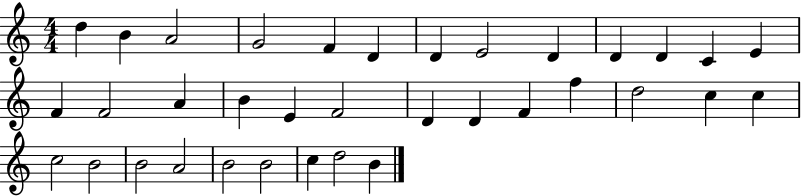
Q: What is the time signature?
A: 4/4